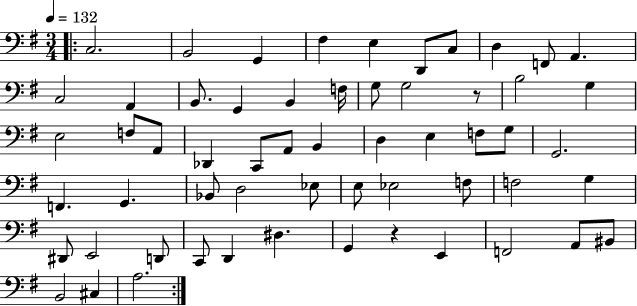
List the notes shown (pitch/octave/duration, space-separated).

C3/h. B2/h G2/q F#3/q E3/q D2/e C3/e D3/q F2/e A2/q. C3/h A2/q B2/e. G2/q B2/q F3/s G3/e G3/h R/e B3/h G3/q E3/h F3/e A2/e Db2/q C2/e A2/e B2/q D3/q E3/q F3/e G3/e G2/h. F2/q. G2/q. Bb2/e D3/h Eb3/e E3/e Eb3/h F3/e F3/h G3/q D#2/e E2/h D2/e C2/e D2/q D#3/q. G2/q R/q E2/q F2/h A2/e B#2/e B2/h C#3/q A3/h.